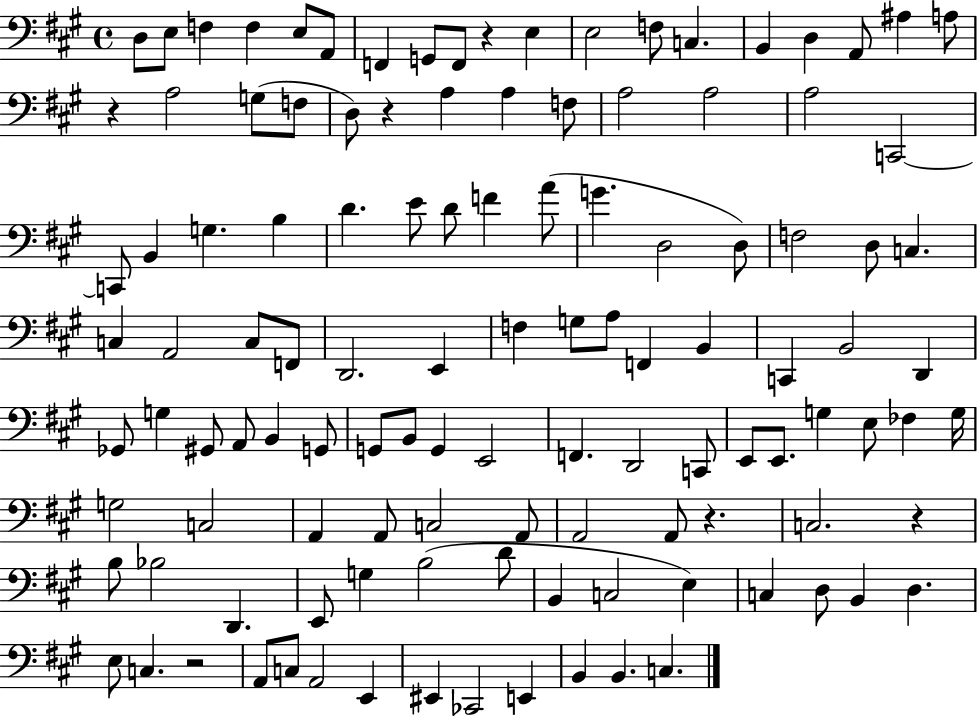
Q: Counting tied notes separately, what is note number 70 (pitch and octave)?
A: D2